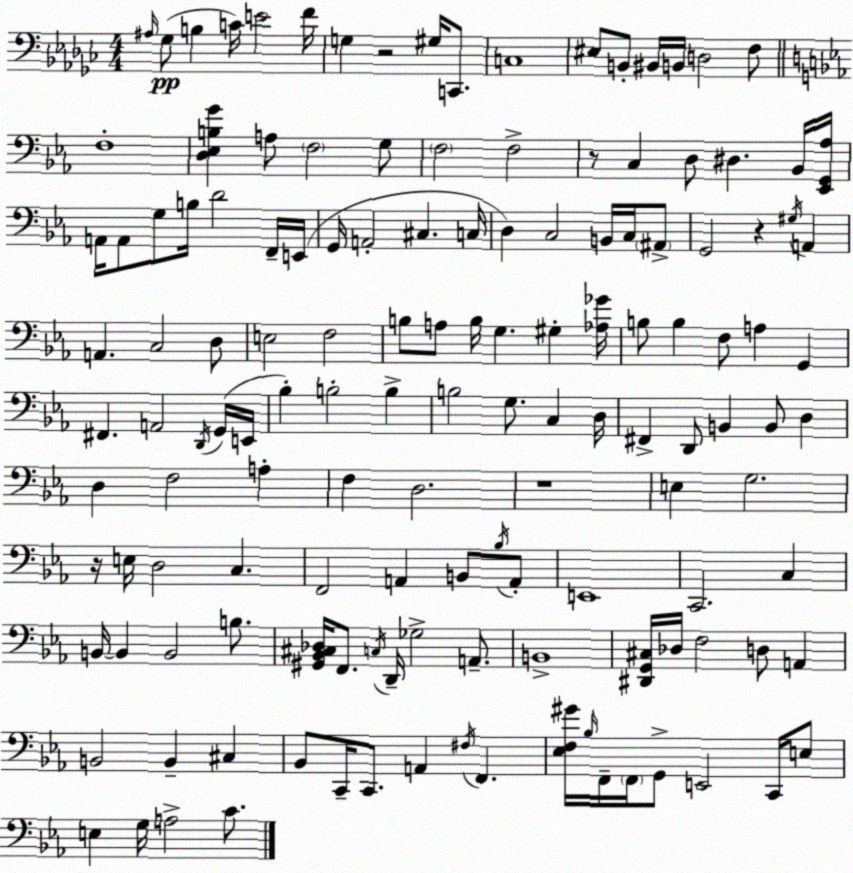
X:1
T:
M:4/4
L:1/8
K:Ebm clef=bass
{^A,/2} (!pp!G, =B,2 =C/2) =E4 F/2 | =G,2 z4 ^G,/2 =C,,3/2 | =C,8 | ^E, .=B,, ^B,,/2 =B,,/2 =D,4 F, ||
K:Eb clef=bass
.F,8 | [D,E,=B,G]2 =A, F,4 G, | F,4 !accent!F,4 | z C,2 D, ^D,3 B,,/2 [E,,G,,A,]/2 |
=A,,/2 =A,, G, =B,/2 D4 !tenuto!F,,/2 (=E,,/2 | G,,/2 .=A,,4 ^C,3 =C,/2 | D,2) C,4 =B,,/2 C,/2 !accent!^A,, | G,,4 z2 {/^G,/2} =A,,2 |
=A,,3 C,4 D, | =E,4 F,4 | =B, =A, =B,/2 G,3 .^G,2 [_A,_G]/2 | =B, =B,2 F, =A,2 G,,2 |
^F,,3 =A,,4 {/D,,/2} (G,,/2 =E,,/2 | .B,2) .=B,4 !accent!=B,2 | =B,4 G,3/2 C,2 D,/2 | !accent!^F,,2 D,, =B,,2 =B,, D,2 |
D,2 F,4 .=A,2 | F,2 D,6 | z8 | =E,2 G,6 |
z/2 =E,/2 D,4 C,3 | F,,4 =A,,2 =B,, {/_B,/2} .=A,, | =E,,8 | C,,6 C,2 |
=B,,/2- =B,,2 =B,,4 =B,3/2 | [^G,,B,,^C,_D,]/2 F,,3/2 {/=C,/2} !tenuto!=D,,/2 !accent!_G,4 !tenuto!=A,,3/2 | !accent!=B,,8 | [^D,,G,,^C,]/2 _D,/2 F,4 =D, =A,,2 |
=B,,4 !tenuto!=B,,2 ^C,2 | B,, !tenuto!C,,/2 C,,3/2 =A,,2 {/^F,/2} =F,,3 | [E,F,^G]/2 {B,/2} !tenuto!F,,/2 F,,/2 !accent!=G,, =E,,4 C,,/2 =E, | =E,2 G,/2 !accent!=A,4 C3/2 |]